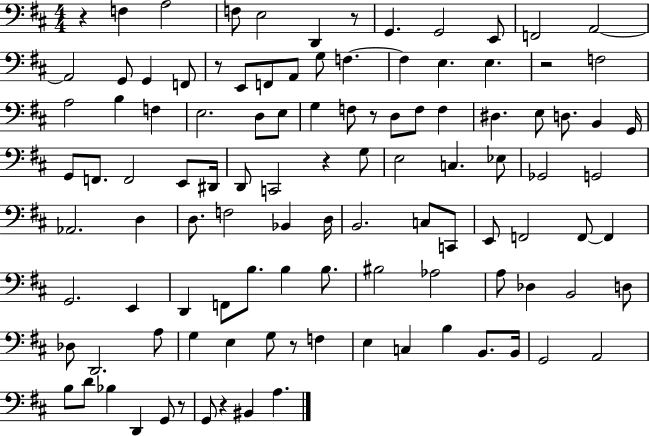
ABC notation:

X:1
T:
M:4/4
L:1/8
K:D clef=bass
z2 =F,2 A,4 | =F, E,4 D,,2 z | G,,3 G,,4 E,, | =F,,4 A,,4- |
A,,4 G,, G,,2 =F,, | z E,, =F,, A,, G, =F,3- | =F,2 E,3 E,3 | z4 =F,4 |
A,4 B,2 =F,2 | E,6 D, E, | G,2 =F, z D, =F, =F,2 | ^D,3 E, =D,3/2 B,,2 G,,/2 |
G,, =F,,3/2 =F,,4 E,, ^D,,/2 | D,, =C,,4 z2 G, | E,4 =C,3 _E, | _G,,4 =G,,4 |
_A,,6 D,2 | D,3/2 =F,4 _B,,2 D,/2 | B,,6 =C, =C,, | E,, =F,,4 =F,,- =F,,2 |
G,,6 E,,2 | D,,2 =F,, B,3/2 B,2 B,3/2 | ^B,4 _A,4 | A, _D,2 B,,4 =D, |
_D, =D,,6 A, | G,2 E,2 G, z =F,2 | E,2 =C,2 B,2 B,,3/2 B,,/2 | G,,4 A,,4 |
B, D _B,2 D,,2 G,, z | G,, z2 ^B,,2 A,3 |]